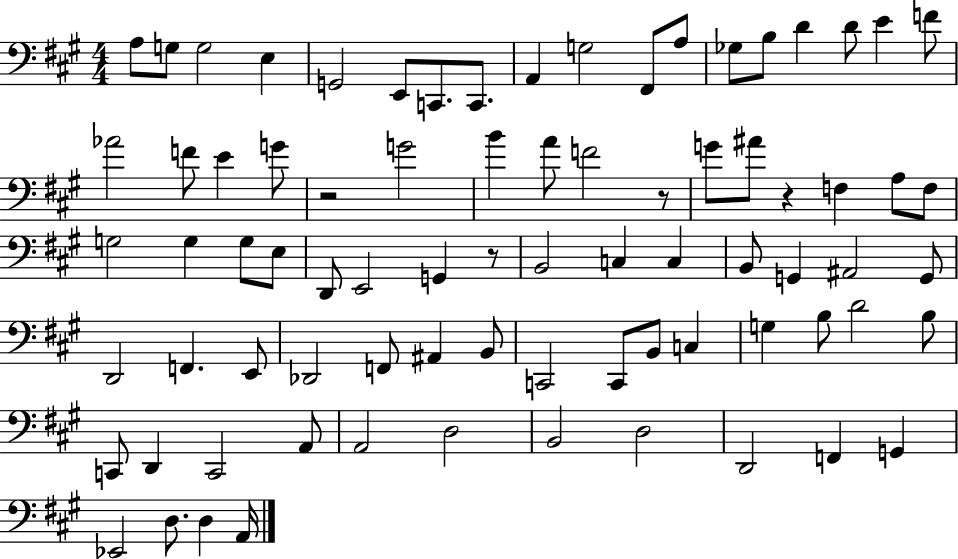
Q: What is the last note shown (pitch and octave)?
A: A2